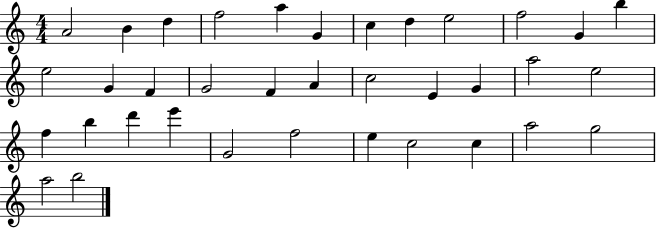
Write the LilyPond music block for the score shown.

{
  \clef treble
  \numericTimeSignature
  \time 4/4
  \key c \major
  a'2 b'4 d''4 | f''2 a''4 g'4 | c''4 d''4 e''2 | f''2 g'4 b''4 | \break e''2 g'4 f'4 | g'2 f'4 a'4 | c''2 e'4 g'4 | a''2 e''2 | \break f''4 b''4 d'''4 e'''4 | g'2 f''2 | e''4 c''2 c''4 | a''2 g''2 | \break a''2 b''2 | \bar "|."
}